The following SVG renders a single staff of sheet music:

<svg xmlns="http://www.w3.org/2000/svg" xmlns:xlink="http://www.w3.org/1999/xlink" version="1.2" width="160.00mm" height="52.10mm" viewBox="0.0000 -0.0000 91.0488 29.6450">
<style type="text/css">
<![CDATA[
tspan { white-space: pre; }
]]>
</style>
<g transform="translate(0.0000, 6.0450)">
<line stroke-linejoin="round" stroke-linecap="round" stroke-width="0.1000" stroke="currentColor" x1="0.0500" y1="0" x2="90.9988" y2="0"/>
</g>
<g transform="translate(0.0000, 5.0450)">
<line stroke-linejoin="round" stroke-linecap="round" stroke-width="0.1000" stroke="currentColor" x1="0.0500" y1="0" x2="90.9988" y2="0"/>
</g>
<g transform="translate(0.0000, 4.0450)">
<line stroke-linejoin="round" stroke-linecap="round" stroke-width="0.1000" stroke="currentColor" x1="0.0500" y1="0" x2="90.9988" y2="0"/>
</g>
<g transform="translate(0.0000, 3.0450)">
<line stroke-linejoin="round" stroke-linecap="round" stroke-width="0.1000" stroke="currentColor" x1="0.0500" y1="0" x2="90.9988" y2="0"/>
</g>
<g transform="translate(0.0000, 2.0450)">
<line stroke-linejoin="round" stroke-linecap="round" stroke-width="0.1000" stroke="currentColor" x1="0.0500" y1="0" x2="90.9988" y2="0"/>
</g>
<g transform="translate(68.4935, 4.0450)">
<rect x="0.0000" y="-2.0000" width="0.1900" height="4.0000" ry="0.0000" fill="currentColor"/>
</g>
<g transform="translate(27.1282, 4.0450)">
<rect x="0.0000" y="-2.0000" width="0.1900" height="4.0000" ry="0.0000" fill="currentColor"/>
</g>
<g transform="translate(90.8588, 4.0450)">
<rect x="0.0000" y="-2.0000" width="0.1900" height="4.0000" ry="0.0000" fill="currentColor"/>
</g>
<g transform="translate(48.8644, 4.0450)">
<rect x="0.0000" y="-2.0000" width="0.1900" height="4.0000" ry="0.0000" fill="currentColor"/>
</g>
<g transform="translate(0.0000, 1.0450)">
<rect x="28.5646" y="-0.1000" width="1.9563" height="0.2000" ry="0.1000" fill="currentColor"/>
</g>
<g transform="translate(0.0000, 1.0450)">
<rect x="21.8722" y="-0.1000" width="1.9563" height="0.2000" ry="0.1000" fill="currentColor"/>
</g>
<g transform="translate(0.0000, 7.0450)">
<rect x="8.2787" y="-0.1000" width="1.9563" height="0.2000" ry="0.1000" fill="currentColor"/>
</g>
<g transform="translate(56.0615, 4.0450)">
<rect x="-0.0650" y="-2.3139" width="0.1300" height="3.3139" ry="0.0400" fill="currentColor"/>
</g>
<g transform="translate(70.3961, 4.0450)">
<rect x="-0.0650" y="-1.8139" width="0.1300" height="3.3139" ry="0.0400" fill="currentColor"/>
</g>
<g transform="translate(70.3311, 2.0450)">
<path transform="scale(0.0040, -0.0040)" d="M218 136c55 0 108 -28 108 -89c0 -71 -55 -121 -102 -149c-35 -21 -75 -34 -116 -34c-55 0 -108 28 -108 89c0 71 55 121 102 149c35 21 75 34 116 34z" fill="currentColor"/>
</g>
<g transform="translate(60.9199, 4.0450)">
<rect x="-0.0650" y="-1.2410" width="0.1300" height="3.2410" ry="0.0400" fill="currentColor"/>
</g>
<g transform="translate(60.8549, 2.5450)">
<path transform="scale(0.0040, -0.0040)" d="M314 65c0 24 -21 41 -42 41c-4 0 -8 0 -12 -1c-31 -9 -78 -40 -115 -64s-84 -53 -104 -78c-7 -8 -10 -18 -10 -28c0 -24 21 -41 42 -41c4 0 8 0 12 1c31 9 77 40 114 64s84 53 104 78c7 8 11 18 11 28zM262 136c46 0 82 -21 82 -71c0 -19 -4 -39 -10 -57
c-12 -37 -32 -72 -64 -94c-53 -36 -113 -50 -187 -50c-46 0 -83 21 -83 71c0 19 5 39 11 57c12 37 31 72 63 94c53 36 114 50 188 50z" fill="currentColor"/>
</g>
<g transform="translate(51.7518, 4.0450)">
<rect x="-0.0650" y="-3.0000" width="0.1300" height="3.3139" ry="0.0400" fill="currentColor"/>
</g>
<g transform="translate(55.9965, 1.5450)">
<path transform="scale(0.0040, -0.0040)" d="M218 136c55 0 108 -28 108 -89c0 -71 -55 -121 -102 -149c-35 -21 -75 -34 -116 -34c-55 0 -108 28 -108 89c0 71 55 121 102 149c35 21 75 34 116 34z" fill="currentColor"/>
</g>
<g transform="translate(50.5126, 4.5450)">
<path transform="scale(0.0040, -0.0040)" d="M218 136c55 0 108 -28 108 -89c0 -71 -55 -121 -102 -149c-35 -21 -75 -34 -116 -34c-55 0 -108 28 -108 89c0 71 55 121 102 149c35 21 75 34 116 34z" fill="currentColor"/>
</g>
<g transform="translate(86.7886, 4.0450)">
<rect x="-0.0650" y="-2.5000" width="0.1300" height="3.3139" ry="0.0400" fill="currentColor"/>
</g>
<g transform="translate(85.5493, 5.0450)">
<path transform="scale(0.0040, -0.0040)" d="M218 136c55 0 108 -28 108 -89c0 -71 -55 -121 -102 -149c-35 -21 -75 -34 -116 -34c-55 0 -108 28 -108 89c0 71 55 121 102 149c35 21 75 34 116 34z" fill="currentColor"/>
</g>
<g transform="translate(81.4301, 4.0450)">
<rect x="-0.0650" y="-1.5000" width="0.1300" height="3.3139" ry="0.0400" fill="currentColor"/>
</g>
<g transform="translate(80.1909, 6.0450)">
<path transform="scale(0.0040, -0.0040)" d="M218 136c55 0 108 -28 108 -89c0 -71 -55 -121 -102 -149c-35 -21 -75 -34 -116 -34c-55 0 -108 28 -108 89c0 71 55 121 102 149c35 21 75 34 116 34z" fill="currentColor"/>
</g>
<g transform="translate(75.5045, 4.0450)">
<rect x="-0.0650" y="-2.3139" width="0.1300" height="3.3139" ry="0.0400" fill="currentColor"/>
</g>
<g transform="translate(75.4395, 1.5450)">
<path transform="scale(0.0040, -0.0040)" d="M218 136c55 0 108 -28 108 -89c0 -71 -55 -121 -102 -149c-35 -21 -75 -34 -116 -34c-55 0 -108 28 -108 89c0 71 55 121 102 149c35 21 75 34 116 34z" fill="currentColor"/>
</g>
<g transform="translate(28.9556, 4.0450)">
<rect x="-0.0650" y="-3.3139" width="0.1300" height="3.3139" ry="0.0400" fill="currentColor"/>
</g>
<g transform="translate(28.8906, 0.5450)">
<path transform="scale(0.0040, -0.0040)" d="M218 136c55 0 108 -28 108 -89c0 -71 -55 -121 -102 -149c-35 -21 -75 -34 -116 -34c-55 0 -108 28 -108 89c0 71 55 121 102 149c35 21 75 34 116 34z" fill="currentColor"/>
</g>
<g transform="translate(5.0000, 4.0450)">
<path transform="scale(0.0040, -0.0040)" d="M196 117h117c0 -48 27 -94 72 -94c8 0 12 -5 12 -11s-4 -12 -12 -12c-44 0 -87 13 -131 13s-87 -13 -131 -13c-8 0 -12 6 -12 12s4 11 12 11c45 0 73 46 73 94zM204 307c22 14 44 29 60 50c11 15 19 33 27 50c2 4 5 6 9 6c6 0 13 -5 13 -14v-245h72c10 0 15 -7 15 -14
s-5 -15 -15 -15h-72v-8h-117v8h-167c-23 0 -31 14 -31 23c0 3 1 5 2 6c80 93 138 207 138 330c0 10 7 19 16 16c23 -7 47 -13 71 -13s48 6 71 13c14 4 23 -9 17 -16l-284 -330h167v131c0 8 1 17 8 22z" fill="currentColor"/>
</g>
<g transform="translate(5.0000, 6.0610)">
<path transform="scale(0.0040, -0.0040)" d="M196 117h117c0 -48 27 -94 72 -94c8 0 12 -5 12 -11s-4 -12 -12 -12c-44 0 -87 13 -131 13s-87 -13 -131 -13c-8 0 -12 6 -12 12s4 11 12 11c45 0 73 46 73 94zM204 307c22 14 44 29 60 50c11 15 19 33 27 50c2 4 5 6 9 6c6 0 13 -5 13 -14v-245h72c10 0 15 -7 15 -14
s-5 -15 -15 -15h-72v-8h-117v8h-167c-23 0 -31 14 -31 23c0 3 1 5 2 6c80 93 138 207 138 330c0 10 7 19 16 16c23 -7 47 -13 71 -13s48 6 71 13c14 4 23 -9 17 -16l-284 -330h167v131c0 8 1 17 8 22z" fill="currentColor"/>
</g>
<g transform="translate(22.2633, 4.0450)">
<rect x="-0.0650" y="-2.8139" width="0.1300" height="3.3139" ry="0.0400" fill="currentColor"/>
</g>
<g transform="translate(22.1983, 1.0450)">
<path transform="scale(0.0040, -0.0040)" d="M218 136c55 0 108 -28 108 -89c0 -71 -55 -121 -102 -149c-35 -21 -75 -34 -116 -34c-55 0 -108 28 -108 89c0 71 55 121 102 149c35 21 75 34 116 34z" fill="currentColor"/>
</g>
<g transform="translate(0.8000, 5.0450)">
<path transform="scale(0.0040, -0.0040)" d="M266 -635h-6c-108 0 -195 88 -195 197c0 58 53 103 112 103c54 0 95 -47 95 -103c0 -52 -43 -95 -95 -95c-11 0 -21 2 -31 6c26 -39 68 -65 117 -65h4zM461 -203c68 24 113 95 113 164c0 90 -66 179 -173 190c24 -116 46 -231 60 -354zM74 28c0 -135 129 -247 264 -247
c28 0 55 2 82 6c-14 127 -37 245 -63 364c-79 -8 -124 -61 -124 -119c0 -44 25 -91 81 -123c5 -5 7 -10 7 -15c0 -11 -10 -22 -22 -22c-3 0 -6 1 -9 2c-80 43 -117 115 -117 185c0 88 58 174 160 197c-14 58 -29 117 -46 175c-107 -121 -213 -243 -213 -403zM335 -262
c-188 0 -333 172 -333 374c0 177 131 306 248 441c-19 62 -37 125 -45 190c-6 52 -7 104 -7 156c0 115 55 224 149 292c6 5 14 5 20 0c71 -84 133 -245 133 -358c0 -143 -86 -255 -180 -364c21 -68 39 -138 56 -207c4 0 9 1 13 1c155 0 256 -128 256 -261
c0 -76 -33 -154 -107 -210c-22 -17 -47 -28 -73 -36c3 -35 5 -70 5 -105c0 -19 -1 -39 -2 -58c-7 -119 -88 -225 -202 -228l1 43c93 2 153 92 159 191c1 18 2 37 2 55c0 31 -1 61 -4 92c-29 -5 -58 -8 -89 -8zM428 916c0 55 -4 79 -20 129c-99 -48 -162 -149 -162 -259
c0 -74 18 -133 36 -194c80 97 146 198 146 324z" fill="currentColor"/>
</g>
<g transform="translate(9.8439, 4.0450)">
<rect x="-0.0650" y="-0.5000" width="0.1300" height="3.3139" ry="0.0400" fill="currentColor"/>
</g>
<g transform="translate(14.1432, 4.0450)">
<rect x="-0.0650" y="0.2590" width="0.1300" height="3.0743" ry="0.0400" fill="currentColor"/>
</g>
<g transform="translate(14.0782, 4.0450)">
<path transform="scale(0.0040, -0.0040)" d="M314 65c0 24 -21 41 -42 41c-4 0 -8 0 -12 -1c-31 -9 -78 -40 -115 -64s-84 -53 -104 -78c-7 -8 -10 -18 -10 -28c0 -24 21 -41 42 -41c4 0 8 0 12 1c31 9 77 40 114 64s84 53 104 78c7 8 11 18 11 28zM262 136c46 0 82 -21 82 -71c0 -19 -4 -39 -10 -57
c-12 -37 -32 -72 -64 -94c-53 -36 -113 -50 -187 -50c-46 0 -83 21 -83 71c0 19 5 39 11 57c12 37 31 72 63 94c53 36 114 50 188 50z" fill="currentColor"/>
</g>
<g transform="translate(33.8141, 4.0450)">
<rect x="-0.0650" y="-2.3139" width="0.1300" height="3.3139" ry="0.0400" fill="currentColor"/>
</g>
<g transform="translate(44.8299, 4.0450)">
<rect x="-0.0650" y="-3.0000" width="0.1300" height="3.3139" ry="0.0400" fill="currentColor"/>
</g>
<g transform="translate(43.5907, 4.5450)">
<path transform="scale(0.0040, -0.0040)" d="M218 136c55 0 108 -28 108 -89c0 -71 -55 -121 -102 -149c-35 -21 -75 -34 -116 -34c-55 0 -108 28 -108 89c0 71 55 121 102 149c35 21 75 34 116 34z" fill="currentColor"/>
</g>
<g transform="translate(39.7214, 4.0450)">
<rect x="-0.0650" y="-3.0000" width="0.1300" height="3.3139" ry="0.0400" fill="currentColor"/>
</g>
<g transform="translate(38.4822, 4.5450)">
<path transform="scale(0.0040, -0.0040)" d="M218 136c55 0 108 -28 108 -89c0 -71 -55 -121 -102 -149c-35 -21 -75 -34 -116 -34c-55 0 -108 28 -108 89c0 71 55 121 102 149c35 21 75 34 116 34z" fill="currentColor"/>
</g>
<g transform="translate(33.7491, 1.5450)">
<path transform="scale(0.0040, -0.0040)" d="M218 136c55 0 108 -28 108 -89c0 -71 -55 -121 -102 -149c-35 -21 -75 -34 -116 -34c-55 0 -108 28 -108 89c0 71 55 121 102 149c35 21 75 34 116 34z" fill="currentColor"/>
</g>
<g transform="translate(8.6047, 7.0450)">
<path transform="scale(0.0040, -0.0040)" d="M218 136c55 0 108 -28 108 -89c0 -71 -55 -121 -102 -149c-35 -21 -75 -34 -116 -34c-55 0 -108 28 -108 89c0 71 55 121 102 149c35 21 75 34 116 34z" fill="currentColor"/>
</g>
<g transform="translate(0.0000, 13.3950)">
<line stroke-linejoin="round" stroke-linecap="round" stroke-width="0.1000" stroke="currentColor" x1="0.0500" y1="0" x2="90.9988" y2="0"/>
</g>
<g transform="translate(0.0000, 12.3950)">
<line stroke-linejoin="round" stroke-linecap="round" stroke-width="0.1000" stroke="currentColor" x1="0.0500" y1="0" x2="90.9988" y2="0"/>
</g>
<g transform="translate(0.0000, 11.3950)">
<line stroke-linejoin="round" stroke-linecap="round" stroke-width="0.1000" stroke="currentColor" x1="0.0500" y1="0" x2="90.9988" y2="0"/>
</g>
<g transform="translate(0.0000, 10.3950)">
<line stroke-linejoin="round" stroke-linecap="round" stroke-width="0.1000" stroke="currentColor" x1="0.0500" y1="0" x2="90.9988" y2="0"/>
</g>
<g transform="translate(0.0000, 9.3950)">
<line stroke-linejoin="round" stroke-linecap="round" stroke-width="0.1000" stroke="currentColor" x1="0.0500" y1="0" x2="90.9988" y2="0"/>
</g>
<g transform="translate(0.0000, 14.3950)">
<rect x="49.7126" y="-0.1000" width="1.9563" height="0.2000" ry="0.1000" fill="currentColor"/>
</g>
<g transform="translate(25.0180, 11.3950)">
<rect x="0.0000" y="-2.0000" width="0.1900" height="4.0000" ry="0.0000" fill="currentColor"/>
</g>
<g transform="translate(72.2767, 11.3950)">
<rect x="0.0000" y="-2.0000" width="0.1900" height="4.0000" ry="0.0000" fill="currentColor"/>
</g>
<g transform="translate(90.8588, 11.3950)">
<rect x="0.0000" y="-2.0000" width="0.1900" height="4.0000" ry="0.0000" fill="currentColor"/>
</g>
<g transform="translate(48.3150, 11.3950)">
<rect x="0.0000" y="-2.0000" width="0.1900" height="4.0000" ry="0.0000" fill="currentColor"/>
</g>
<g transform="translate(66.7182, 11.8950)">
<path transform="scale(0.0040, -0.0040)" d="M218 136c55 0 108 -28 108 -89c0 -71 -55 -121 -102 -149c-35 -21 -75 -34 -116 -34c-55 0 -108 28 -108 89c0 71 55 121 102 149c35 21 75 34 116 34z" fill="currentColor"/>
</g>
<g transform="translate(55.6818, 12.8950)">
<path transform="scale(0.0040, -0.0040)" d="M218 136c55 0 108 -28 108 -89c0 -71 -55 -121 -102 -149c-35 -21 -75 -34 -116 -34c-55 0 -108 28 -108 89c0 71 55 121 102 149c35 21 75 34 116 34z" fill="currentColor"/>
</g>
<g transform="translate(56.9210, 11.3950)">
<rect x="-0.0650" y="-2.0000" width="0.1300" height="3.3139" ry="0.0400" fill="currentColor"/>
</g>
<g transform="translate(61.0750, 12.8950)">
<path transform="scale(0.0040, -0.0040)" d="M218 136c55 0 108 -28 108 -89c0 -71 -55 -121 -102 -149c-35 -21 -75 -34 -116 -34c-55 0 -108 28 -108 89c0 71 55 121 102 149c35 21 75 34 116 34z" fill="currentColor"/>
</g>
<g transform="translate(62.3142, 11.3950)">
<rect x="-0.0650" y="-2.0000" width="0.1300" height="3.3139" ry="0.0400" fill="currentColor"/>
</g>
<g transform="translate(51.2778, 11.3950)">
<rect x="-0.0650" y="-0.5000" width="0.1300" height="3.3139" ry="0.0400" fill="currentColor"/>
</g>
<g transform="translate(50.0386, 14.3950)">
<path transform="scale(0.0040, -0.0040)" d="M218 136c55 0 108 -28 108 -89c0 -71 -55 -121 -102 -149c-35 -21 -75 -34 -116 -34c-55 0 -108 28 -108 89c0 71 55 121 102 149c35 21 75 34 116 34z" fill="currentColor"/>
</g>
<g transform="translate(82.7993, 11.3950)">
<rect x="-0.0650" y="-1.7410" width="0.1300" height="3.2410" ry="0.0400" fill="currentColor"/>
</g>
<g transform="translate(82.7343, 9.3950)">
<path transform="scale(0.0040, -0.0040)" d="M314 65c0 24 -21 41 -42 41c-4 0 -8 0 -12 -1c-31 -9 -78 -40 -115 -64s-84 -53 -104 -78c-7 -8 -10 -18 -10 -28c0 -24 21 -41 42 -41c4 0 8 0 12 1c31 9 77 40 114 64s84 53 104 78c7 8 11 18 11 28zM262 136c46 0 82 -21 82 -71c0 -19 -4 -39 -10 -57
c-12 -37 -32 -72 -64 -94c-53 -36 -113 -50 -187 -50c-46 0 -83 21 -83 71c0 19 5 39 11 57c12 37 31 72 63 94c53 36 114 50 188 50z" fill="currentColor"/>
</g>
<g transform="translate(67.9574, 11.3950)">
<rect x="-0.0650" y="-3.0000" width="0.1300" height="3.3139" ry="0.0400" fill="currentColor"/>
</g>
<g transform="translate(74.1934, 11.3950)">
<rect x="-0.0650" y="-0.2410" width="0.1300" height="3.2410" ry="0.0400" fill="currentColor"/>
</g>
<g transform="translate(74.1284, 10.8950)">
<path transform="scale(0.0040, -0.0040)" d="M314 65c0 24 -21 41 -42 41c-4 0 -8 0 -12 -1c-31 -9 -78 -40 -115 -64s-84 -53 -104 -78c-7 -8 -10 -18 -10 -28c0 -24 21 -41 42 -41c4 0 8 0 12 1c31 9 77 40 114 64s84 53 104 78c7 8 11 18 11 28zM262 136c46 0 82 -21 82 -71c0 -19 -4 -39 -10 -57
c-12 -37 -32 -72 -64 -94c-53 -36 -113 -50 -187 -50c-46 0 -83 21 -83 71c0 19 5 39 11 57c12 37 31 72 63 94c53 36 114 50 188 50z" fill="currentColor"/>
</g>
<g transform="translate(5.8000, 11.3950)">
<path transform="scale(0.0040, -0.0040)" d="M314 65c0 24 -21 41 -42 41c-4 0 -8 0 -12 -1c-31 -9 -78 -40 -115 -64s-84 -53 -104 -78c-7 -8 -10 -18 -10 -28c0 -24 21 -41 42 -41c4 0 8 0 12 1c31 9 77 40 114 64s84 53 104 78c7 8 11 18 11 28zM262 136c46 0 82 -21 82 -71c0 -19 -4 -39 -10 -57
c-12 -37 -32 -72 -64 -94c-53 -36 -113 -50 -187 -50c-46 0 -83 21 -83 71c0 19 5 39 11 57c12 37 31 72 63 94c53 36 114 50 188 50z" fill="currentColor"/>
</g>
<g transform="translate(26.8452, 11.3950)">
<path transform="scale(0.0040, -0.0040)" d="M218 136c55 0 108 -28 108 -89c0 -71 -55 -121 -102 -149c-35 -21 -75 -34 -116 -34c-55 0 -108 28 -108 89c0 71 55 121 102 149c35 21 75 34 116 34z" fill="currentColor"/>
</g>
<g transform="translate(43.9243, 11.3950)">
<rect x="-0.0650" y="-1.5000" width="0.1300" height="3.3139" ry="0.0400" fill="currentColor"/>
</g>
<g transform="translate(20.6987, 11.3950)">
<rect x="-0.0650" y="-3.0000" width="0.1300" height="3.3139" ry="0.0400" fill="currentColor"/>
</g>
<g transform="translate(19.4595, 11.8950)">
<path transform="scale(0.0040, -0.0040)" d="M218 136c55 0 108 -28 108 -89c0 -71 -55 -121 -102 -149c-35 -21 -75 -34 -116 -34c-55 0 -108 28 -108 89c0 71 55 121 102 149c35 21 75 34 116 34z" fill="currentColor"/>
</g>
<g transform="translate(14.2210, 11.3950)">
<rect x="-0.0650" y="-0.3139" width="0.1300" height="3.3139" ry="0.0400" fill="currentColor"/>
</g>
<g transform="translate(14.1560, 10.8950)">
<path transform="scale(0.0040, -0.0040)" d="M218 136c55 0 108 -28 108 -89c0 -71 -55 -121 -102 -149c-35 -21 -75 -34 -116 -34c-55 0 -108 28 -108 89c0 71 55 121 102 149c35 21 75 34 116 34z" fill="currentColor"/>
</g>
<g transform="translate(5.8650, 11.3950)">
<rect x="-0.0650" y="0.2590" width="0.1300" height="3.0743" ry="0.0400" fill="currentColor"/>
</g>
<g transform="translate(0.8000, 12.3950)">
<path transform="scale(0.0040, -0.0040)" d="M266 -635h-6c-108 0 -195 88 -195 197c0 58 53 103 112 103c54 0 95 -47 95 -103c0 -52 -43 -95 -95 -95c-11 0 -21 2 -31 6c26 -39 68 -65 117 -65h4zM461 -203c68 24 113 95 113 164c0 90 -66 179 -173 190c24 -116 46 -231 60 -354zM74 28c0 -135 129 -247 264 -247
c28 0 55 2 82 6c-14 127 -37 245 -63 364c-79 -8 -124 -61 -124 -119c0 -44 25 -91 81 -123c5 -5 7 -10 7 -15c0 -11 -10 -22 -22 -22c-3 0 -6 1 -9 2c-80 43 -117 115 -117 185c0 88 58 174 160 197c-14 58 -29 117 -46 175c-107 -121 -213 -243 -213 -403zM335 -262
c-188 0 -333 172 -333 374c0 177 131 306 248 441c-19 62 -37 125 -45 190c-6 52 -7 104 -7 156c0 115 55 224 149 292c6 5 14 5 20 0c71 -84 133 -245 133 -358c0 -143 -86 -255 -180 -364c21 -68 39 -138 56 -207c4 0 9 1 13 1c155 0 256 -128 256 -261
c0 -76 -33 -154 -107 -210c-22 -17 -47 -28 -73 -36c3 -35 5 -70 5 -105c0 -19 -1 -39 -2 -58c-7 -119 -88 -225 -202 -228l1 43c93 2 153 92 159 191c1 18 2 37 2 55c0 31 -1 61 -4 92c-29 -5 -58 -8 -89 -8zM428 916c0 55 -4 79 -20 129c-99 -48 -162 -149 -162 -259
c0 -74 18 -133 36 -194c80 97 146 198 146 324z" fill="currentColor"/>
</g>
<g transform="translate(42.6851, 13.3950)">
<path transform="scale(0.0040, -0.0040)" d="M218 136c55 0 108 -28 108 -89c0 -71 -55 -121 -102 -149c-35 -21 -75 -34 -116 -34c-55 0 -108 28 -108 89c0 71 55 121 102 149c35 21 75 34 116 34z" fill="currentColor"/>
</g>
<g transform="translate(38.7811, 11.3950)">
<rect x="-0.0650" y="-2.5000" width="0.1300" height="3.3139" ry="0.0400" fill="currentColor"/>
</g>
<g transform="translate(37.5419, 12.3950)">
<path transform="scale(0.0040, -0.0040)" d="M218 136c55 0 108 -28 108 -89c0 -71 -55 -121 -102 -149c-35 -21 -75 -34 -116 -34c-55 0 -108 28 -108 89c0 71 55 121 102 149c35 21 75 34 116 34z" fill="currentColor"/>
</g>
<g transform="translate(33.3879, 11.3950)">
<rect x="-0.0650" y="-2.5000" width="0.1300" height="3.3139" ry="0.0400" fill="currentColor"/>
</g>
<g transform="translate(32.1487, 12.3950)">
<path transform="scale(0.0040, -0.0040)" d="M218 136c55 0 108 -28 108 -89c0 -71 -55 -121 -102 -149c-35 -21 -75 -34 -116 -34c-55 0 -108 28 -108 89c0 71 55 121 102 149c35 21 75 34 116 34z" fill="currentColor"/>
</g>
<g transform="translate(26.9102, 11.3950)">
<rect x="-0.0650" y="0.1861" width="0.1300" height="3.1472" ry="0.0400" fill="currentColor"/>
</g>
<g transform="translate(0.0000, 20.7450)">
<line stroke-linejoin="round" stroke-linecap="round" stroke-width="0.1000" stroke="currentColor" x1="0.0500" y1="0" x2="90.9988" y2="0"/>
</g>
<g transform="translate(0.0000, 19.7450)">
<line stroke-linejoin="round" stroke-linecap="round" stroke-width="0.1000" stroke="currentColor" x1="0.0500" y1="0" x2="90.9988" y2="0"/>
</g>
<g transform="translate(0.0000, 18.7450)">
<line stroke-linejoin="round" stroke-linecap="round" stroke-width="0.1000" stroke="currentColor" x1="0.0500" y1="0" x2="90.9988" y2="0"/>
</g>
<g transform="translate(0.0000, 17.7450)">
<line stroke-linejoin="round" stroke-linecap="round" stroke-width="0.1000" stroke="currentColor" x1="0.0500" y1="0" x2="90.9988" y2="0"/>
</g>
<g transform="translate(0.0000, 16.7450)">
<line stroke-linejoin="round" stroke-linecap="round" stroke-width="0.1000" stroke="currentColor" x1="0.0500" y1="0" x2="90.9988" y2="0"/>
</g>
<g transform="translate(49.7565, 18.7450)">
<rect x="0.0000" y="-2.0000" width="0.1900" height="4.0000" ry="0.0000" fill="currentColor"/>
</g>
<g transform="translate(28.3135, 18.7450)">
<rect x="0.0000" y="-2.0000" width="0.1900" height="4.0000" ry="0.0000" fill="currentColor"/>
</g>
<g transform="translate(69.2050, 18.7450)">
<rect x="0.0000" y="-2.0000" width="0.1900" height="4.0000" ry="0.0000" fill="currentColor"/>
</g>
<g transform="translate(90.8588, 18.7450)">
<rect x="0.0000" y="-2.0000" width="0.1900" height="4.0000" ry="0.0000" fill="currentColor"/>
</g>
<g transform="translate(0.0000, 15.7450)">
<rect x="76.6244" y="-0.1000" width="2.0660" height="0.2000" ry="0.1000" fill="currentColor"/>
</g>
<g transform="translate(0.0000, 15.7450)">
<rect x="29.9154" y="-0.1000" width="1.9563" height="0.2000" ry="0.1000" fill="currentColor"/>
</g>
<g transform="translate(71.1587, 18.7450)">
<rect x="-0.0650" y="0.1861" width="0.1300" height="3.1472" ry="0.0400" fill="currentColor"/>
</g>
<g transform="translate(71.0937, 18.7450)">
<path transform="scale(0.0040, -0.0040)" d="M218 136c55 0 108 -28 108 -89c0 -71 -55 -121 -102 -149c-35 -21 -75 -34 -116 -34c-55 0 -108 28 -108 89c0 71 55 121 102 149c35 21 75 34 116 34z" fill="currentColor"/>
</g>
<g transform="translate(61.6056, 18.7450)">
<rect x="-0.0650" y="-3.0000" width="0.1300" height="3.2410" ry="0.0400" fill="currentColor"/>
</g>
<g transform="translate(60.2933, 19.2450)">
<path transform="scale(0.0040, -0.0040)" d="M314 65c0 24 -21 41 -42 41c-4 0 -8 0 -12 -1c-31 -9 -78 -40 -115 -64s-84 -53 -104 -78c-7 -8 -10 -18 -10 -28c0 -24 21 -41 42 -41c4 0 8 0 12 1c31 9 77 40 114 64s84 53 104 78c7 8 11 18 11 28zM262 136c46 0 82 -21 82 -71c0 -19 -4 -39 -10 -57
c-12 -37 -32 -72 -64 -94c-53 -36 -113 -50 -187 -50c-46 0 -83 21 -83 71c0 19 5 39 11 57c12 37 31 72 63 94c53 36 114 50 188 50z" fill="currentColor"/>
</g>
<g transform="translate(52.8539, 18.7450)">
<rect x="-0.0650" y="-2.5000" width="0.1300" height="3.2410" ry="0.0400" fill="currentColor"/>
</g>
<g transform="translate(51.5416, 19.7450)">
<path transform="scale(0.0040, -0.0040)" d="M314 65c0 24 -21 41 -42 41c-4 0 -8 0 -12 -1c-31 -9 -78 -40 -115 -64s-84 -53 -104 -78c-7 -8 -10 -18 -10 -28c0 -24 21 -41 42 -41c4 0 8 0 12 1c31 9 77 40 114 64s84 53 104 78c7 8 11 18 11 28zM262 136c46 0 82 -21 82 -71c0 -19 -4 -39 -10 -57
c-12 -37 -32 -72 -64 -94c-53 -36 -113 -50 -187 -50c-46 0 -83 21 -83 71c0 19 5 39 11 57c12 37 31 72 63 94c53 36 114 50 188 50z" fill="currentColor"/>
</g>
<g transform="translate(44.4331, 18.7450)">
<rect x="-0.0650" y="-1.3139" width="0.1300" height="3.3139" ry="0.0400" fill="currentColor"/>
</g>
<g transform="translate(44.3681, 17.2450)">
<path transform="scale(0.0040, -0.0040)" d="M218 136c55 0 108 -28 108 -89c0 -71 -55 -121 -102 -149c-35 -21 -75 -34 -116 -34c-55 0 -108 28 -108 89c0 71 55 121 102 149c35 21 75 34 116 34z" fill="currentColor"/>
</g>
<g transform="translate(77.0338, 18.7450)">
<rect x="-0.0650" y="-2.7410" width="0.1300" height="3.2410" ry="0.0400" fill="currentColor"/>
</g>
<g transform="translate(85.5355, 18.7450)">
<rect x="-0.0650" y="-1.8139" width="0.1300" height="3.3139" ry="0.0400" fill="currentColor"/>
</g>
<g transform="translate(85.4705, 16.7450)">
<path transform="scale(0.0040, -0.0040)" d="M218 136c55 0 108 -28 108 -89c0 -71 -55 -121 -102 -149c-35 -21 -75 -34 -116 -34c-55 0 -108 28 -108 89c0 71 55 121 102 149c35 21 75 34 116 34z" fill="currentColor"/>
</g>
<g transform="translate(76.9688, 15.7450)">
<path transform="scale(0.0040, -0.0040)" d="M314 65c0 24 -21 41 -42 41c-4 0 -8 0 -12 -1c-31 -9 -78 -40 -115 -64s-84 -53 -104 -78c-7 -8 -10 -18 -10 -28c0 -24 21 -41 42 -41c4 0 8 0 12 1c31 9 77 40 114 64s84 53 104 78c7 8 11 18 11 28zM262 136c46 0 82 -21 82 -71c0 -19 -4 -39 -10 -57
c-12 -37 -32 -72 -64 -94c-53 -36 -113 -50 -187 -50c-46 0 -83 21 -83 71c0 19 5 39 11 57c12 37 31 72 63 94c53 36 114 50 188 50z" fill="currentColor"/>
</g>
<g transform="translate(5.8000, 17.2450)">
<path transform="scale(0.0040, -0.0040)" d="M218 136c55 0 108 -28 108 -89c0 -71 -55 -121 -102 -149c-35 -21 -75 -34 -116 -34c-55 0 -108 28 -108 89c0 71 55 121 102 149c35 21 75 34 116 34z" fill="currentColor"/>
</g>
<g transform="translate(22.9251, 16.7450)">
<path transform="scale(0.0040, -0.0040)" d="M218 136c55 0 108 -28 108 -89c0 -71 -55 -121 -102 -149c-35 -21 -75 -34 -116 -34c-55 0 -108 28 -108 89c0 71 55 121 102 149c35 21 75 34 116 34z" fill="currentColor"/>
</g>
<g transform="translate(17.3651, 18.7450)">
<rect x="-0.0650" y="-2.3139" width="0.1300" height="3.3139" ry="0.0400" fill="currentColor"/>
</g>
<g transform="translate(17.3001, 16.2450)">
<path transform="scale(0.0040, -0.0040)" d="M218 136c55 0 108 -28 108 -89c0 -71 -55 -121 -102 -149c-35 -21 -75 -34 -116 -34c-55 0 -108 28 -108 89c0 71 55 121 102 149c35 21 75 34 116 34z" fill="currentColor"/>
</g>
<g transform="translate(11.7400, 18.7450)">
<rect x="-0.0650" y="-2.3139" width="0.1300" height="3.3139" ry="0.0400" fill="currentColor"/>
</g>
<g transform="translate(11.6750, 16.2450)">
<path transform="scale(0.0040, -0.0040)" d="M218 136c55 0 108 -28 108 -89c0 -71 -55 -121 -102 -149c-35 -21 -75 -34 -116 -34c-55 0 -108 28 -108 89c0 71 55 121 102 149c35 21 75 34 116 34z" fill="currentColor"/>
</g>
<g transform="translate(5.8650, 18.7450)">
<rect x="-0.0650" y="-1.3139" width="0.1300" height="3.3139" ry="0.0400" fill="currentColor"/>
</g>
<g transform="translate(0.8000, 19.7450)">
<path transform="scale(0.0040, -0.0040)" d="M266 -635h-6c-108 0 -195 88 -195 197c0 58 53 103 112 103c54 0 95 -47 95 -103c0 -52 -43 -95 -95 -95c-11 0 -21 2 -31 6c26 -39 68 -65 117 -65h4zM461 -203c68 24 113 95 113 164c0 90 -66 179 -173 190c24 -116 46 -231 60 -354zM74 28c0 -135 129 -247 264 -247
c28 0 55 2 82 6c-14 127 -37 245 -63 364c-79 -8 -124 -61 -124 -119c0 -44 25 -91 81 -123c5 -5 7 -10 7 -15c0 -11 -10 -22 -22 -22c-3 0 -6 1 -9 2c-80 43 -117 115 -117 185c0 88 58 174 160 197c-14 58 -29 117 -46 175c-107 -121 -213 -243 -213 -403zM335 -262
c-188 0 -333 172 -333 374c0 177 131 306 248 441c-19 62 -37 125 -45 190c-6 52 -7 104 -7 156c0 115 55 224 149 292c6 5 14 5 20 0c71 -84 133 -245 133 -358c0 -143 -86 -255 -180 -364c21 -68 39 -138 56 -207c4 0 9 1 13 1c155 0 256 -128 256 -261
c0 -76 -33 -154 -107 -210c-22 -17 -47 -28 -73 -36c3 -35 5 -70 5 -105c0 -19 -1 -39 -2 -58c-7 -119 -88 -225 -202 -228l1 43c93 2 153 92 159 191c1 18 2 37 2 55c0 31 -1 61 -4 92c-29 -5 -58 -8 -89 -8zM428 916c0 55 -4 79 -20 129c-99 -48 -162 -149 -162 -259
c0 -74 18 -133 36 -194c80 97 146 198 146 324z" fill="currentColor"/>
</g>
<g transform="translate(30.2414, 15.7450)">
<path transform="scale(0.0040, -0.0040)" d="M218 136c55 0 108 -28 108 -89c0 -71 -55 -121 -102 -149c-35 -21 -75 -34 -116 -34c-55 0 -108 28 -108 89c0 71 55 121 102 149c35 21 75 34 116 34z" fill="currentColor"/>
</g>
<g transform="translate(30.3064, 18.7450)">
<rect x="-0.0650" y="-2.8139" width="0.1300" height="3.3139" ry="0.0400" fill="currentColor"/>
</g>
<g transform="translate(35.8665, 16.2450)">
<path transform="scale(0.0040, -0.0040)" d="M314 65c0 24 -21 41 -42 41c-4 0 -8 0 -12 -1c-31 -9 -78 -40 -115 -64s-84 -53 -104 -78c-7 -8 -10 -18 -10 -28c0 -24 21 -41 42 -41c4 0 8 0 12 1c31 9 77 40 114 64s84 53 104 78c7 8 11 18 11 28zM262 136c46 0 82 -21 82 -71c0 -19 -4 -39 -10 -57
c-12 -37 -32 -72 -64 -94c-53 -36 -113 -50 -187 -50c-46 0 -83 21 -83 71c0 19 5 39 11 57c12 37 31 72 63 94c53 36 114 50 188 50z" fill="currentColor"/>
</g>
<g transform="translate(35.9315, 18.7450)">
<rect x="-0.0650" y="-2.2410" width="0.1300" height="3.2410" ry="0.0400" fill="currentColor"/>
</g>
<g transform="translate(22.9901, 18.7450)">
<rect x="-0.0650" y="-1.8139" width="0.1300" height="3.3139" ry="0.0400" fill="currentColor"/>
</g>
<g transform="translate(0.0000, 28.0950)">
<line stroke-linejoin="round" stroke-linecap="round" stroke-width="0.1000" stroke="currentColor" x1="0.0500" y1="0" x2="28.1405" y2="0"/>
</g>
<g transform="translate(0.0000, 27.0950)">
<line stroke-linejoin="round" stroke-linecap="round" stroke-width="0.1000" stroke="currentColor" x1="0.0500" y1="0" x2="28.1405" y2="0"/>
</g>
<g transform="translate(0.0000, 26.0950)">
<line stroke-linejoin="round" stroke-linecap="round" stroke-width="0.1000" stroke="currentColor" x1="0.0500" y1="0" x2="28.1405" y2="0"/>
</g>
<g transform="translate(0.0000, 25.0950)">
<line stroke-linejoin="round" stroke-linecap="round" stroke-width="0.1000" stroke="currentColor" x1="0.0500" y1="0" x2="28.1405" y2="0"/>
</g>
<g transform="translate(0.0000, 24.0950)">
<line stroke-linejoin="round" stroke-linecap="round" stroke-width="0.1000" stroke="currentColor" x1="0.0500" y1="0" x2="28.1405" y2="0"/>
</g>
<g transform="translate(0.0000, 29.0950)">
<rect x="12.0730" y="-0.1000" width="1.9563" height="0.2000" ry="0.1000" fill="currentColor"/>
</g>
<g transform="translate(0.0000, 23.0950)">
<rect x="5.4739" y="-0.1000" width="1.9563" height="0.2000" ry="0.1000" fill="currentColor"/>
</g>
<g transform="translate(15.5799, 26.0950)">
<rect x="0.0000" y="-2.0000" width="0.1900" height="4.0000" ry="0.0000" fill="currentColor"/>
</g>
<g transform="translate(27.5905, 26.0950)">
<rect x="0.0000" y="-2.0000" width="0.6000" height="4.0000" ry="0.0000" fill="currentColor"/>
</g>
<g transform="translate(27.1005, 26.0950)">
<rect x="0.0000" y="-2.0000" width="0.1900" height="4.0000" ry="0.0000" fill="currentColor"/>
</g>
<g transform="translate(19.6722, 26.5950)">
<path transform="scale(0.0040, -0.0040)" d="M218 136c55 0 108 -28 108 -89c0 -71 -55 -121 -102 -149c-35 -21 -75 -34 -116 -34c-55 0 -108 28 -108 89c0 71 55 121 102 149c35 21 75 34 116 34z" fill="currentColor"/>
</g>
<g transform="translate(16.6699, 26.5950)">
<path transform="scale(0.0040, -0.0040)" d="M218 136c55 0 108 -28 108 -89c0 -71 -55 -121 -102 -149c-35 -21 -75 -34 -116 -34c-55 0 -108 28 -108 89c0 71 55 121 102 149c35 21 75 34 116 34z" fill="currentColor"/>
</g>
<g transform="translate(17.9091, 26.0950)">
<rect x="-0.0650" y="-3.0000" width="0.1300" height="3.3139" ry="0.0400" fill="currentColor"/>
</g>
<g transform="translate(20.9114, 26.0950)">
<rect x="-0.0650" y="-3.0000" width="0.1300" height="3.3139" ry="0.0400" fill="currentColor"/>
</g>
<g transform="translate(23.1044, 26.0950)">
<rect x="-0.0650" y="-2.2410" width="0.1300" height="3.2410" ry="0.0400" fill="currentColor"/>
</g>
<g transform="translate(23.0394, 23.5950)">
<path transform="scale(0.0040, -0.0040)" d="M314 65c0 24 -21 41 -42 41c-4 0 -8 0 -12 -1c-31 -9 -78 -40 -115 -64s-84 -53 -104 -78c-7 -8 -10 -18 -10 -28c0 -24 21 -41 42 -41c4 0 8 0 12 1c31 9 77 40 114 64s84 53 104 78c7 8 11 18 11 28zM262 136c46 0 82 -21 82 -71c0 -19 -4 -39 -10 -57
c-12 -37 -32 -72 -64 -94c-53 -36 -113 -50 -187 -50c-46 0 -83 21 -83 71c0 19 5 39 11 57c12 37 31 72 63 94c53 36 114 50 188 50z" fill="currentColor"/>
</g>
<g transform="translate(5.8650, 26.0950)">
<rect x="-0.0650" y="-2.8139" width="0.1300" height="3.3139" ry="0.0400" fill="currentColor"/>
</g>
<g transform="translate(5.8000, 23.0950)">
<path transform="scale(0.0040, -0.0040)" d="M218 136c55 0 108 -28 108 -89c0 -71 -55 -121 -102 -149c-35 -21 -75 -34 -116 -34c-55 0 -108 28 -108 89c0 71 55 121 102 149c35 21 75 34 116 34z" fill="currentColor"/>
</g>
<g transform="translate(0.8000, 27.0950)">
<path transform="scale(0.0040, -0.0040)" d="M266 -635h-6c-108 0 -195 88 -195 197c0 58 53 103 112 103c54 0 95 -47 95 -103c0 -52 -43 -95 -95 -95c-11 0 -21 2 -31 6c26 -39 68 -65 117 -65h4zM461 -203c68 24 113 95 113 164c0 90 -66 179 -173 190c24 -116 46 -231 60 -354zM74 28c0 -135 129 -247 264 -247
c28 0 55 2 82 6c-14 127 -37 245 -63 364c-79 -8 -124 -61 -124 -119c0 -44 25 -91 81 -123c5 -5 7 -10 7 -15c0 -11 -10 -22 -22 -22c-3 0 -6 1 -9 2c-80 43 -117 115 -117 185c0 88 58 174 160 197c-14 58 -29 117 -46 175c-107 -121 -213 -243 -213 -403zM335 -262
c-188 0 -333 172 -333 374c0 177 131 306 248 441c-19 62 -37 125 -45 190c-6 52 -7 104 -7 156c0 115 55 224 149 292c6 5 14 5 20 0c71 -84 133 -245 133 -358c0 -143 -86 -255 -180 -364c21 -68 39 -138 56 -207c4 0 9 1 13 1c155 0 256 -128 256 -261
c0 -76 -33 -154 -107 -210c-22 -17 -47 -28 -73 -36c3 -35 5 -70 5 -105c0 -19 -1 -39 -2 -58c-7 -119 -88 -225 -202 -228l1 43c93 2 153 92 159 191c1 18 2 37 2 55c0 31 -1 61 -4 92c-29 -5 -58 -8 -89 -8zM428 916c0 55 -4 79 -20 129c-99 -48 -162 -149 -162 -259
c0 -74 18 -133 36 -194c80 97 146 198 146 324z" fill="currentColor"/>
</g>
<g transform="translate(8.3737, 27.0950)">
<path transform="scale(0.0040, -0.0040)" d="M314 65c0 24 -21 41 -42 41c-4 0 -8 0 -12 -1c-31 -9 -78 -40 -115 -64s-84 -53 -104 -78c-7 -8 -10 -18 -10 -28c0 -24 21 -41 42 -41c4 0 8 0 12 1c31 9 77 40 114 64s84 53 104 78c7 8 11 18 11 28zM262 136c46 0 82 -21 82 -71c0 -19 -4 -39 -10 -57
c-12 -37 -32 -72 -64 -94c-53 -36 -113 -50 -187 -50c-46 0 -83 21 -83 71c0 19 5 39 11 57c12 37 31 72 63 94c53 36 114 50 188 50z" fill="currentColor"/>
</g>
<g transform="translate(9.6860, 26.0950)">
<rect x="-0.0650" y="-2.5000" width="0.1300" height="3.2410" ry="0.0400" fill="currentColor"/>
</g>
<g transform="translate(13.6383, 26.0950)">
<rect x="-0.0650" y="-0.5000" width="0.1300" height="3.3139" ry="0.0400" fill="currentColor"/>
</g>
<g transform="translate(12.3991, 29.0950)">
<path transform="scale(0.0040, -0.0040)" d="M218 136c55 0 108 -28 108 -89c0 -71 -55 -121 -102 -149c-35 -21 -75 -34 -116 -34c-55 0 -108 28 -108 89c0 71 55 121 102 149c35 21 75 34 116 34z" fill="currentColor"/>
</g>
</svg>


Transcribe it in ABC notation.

X:1
T:
M:4/4
L:1/8
K:C
C2 B4 a2 | b2 g2 A2 A2 | A2 g2 e4 | f2 g2 E2 G2 |
B4 c2 A2 | B2 G2 G2 E2 | C2 F2 F2 A2 | c4 f4 |
e2 g2 g2 f2 | a2 g4 e2 | G4 A4 | B2 a4 f2 |
a2 G4 C2 | A2 A2 g4 |]